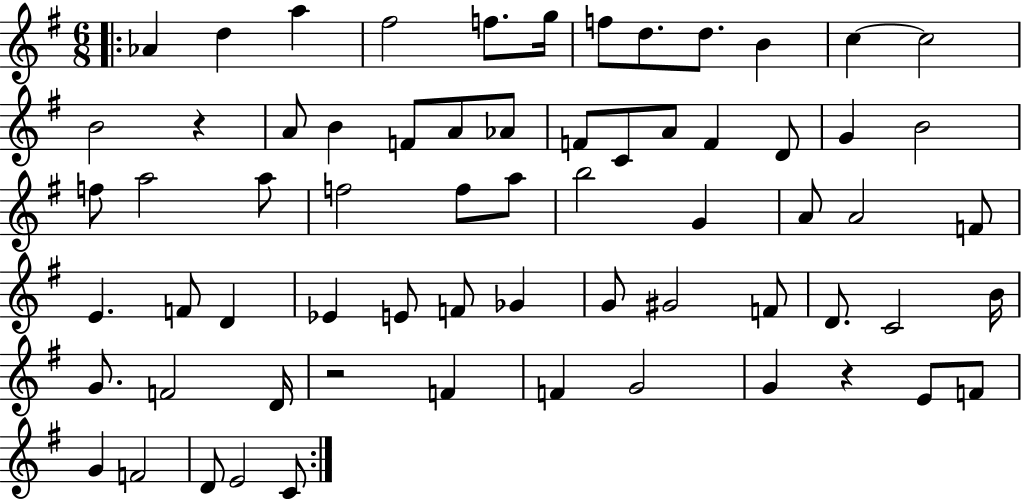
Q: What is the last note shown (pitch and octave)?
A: C4